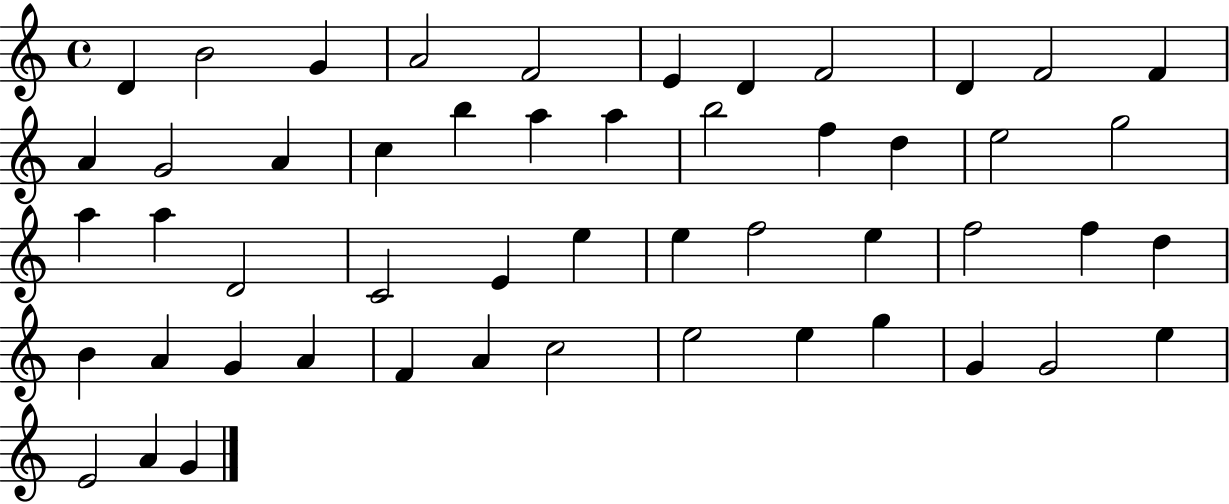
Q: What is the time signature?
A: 4/4